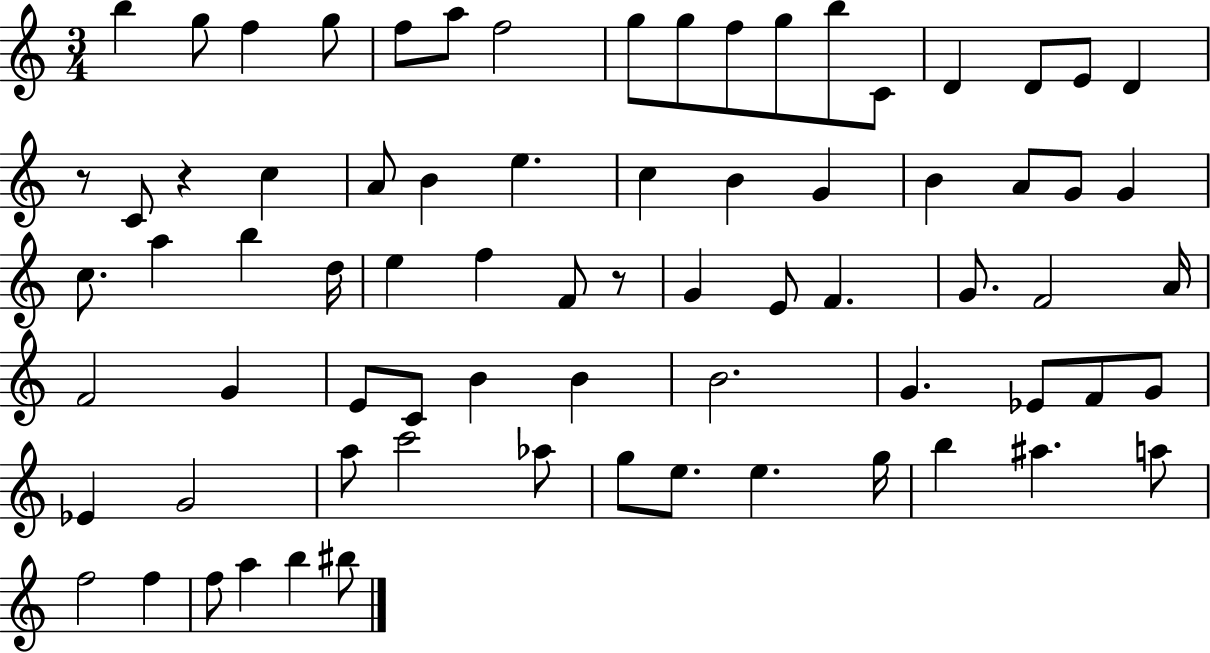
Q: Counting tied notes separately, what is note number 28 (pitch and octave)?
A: G4